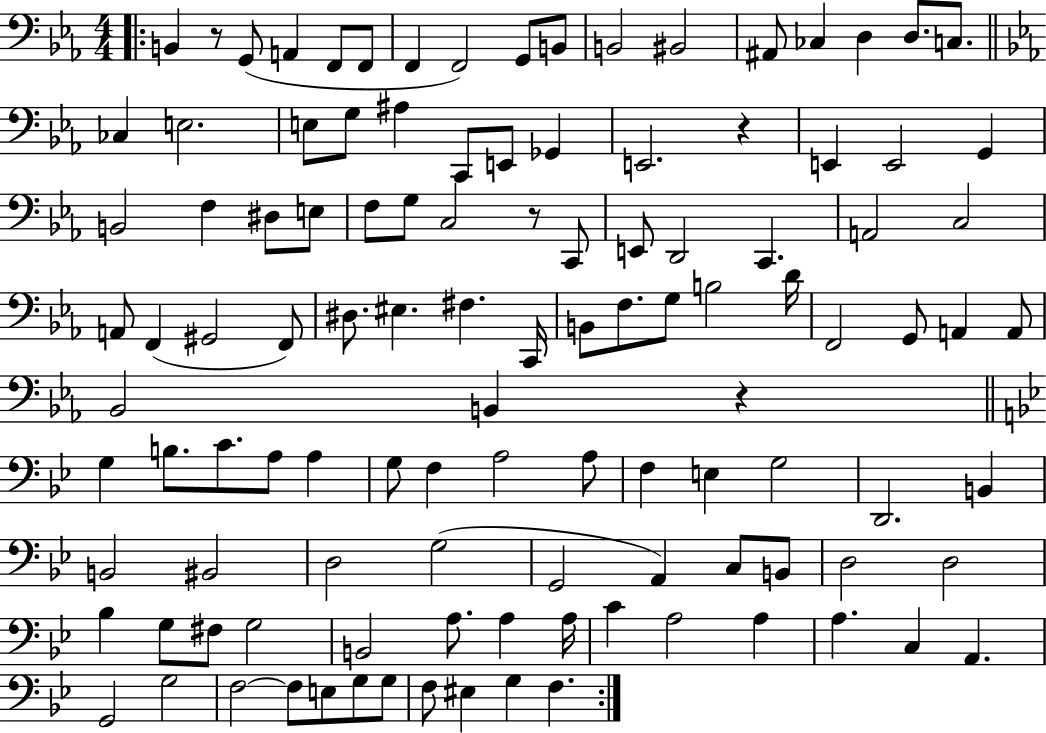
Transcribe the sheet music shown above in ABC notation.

X:1
T:
M:4/4
L:1/8
K:Eb clef=bass
|: =B,,2 z (G,, =A,,2 F,, F,, | F,,2 F,,4) G,, =B,, | =B,,4 ^B,,4 | ^A,, _C,2 D,2 D,3/2 =C,3/2 ||
K:Eb clef=bass
_C,2 =E,6 | =E, G, ^A,2 C,, =E,, _G,,2 | =E,,6 z2 | =E,,2 =E,,4 G,,2 |
=B,,4 F,2 ^D, =E, | F, G, C,4 z C,, | =E,, D,,4 C,,3 | =A,,4 C,4 |
=A,, (F,,2 ^G,,4 F,,) | ^D,3/2 ^E,3 ^F,3 C,,/2 | =B,, F,3/2 G, =B,4 D/2 | F,,4 G,, =A,,2 =A,, |
B,,4 =B,,2 z2 ||
K:Gm clef=bass
G,2 =B,3/2 C3/2 A, A,2 | G, F,2 A,4 A, | F,2 =E,2 G,4 | D,,6 =B,,2 |
=B,,4 ^B,,4 | D,4 (G,4 | G,,4 A,,2) C, =B,, | D,4 D,4 |
B,2 G, ^F, G,4 | =B,,4 A,3/2 A,2 A,/2 | C2 A,4 A,2 | A,3 C,2 A,,3 |
G,,4 G,4 | F,4- F, =E, G, G, | F, ^E,2 G,2 F,3 :|